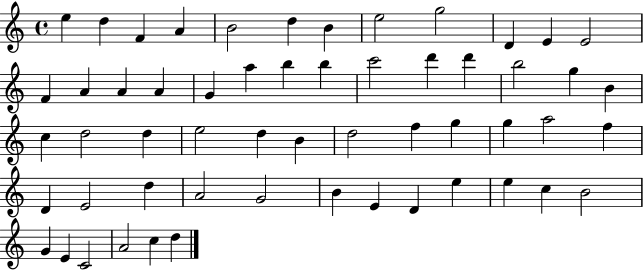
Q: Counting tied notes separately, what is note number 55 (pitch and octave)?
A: C5